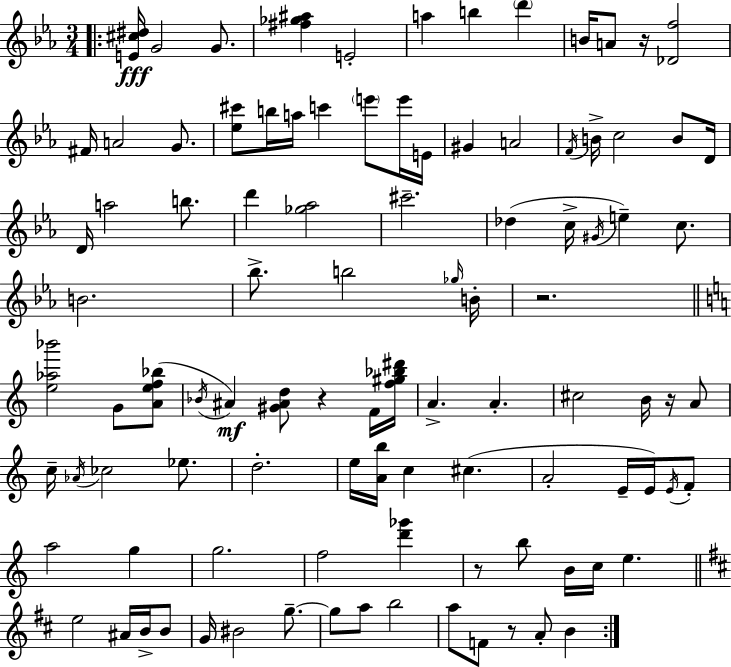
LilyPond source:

{
  \clef treble
  \numericTimeSignature
  \time 3/4
  \key c \minor
  \repeat volta 2 { \bar ".|:" <e' cis'' dis''>16\fff g'2 g'8. | <fis'' ges'' ais''>4 e'2-. | a''4 b''4 \parenthesize d'''4 | b'16 a'8 r16 <des' f''>2 | \break fis'16 a'2 g'8. | <ees'' cis'''>8 b''16 a''16 c'''4 \parenthesize e'''8 e'''16 e'16 | gis'4 a'2 | \acciaccatura { f'16 } b'16-> c''2 b'8 d'16 | \break d'16 a''2 b''8. | d'''4 <ges'' aes''>2 | cis'''2.-- | des''4( c''16-> \acciaccatura { gis'16 }) e''4-- c''8. | \break b'2. | bes''8.-> b''2 \grace { ges''16 } b'16-. | r2. | \bar "||" \break \key a \minor <e'' aes'' bes'''>2 g'8 <a' e'' f'' bes''>8( | \acciaccatura { bes'16 } ais'4\mf) <gis' ais' d''>8 r4 f'16 <f'' gis'' bes'' dis'''>16 | a'4.-> a'4.-. | cis''2 b'16 r16 a'8 | \break c''16-- \acciaccatura { aes'16 } ces''2 ees''8. | d''2.-. | e''16 <a' b''>16 c''4 cis''4.( | a'2-. e'16-- e'16) \acciaccatura { e'16 } f'8-. | \break a''2 g''4 | g''2. | f''2 <d''' ges'''>4 | r8 b''8 b'16 c''16 e''4. | \break \bar "||" \break \key d \major e''2 ais'16 b'16-> b'8 | g'16 bis'2 g''8.--~ | g''8 a''8 b''2 | a''8 f'8 r8 a'8-. b'4 | \break }
}